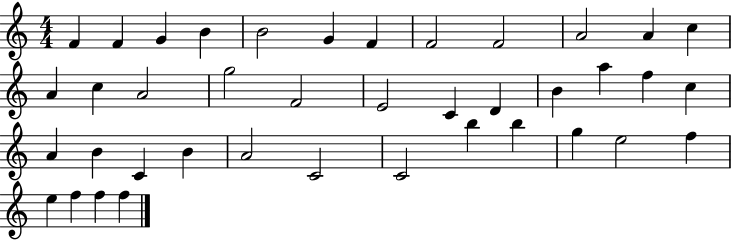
{
  \clef treble
  \numericTimeSignature
  \time 4/4
  \key c \major
  f'4 f'4 g'4 b'4 | b'2 g'4 f'4 | f'2 f'2 | a'2 a'4 c''4 | \break a'4 c''4 a'2 | g''2 f'2 | e'2 c'4 d'4 | b'4 a''4 f''4 c''4 | \break a'4 b'4 c'4 b'4 | a'2 c'2 | c'2 b''4 b''4 | g''4 e''2 f''4 | \break e''4 f''4 f''4 f''4 | \bar "|."
}